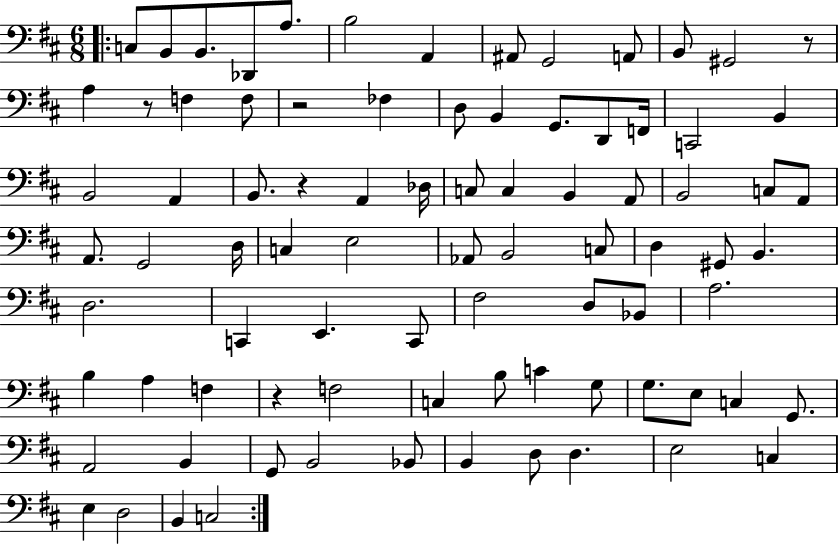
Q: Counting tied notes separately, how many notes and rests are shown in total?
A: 85